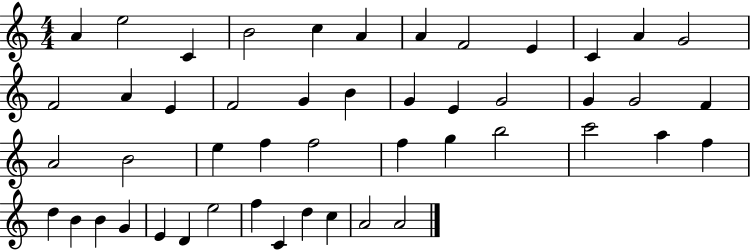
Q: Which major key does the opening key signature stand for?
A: C major